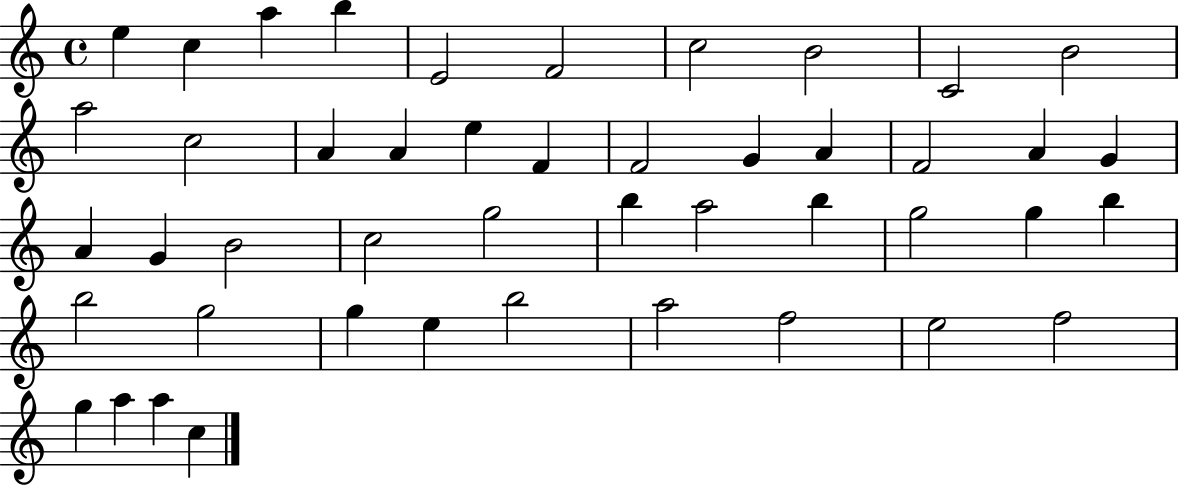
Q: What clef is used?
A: treble